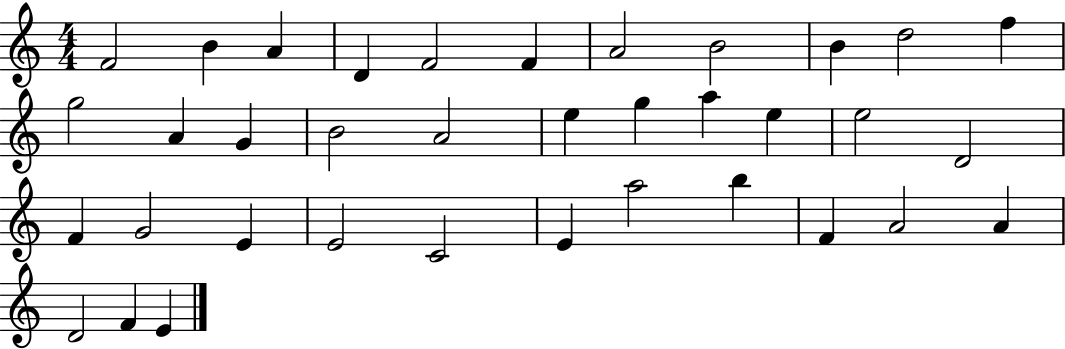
F4/h B4/q A4/q D4/q F4/h F4/q A4/h B4/h B4/q D5/h F5/q G5/h A4/q G4/q B4/h A4/h E5/q G5/q A5/q E5/q E5/h D4/h F4/q G4/h E4/q E4/h C4/h E4/q A5/h B5/q F4/q A4/h A4/q D4/h F4/q E4/q